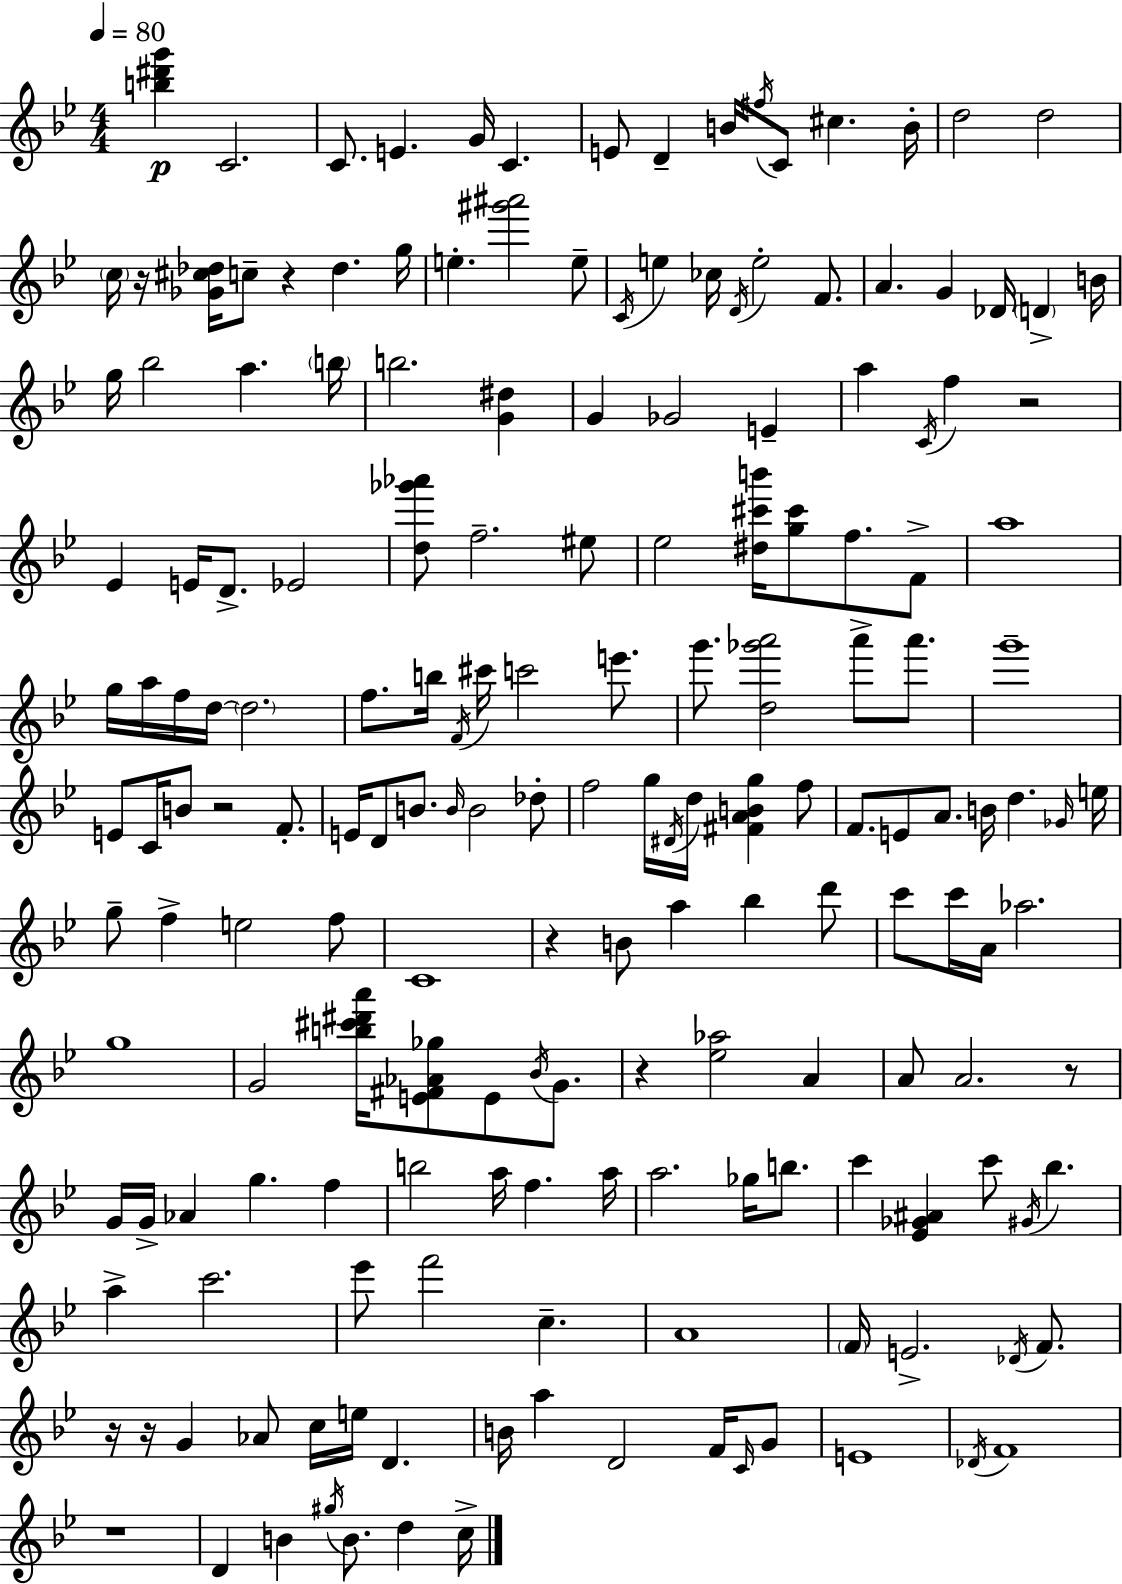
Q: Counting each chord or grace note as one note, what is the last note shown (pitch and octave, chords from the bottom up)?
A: C5